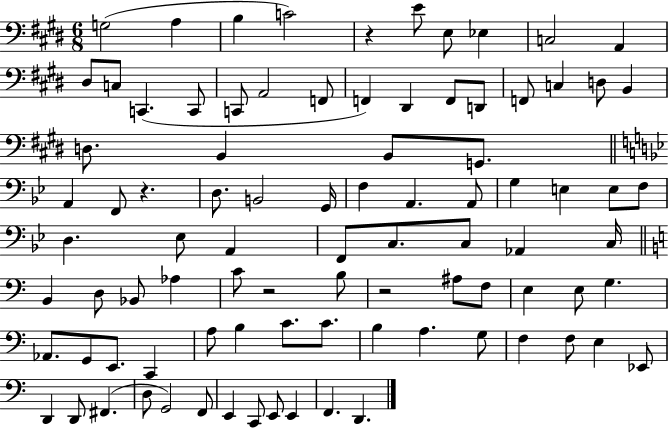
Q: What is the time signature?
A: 6/8